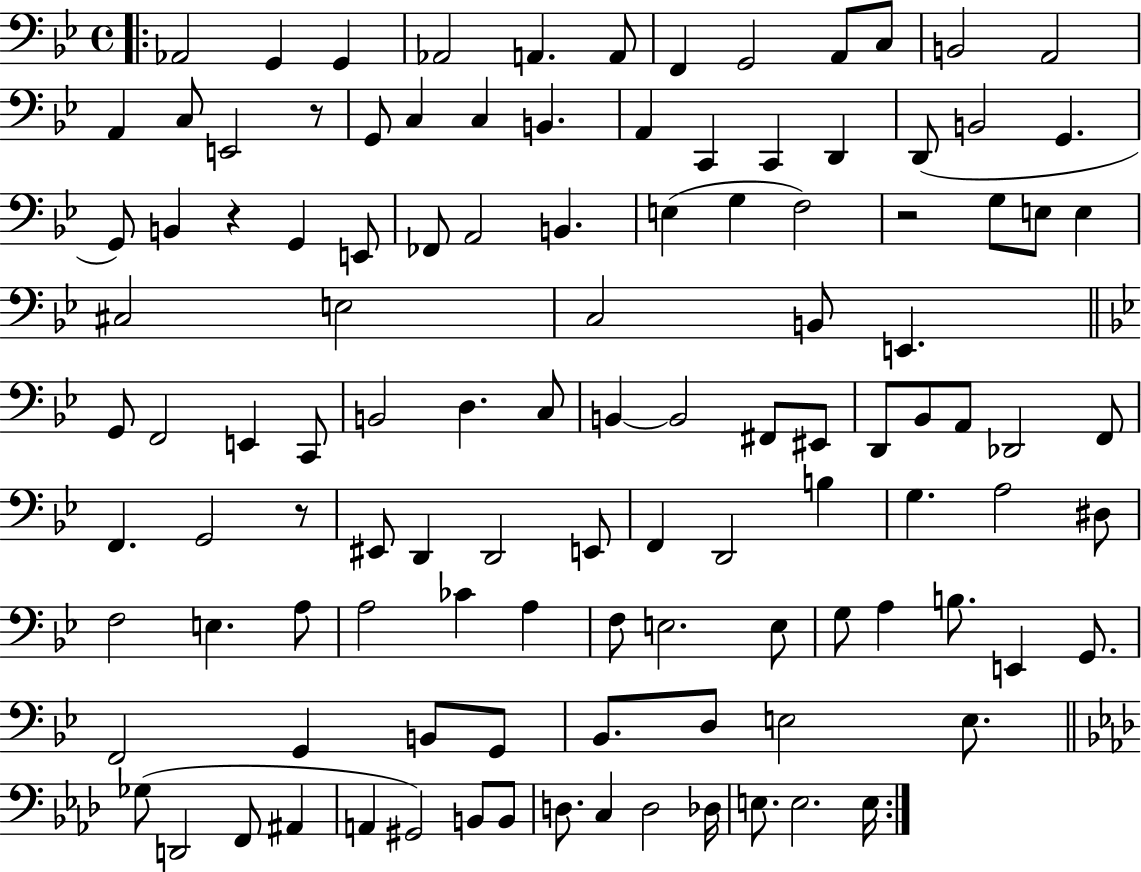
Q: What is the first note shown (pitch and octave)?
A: Ab2